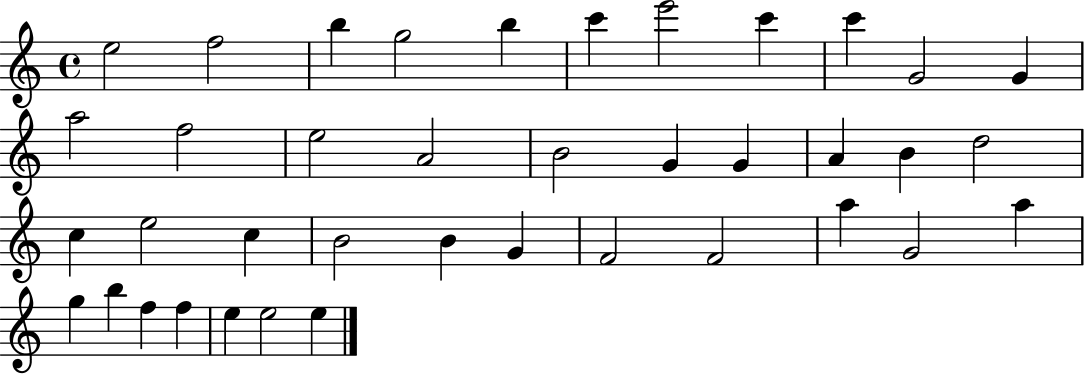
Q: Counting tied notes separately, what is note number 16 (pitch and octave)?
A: B4